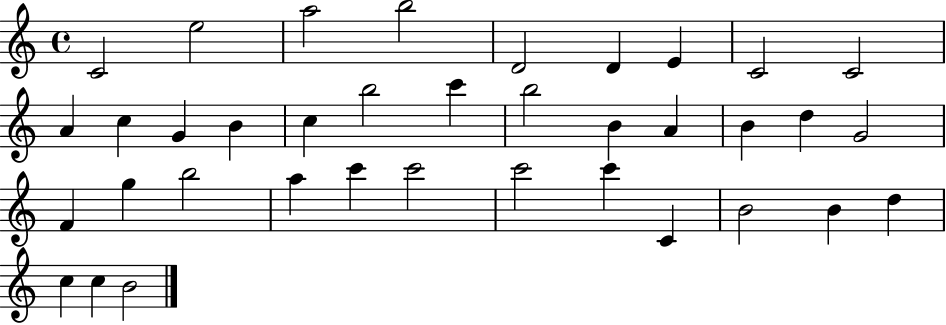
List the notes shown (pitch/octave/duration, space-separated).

C4/h E5/h A5/h B5/h D4/h D4/q E4/q C4/h C4/h A4/q C5/q G4/q B4/q C5/q B5/h C6/q B5/h B4/q A4/q B4/q D5/q G4/h F4/q G5/q B5/h A5/q C6/q C6/h C6/h C6/q C4/q B4/h B4/q D5/q C5/q C5/q B4/h